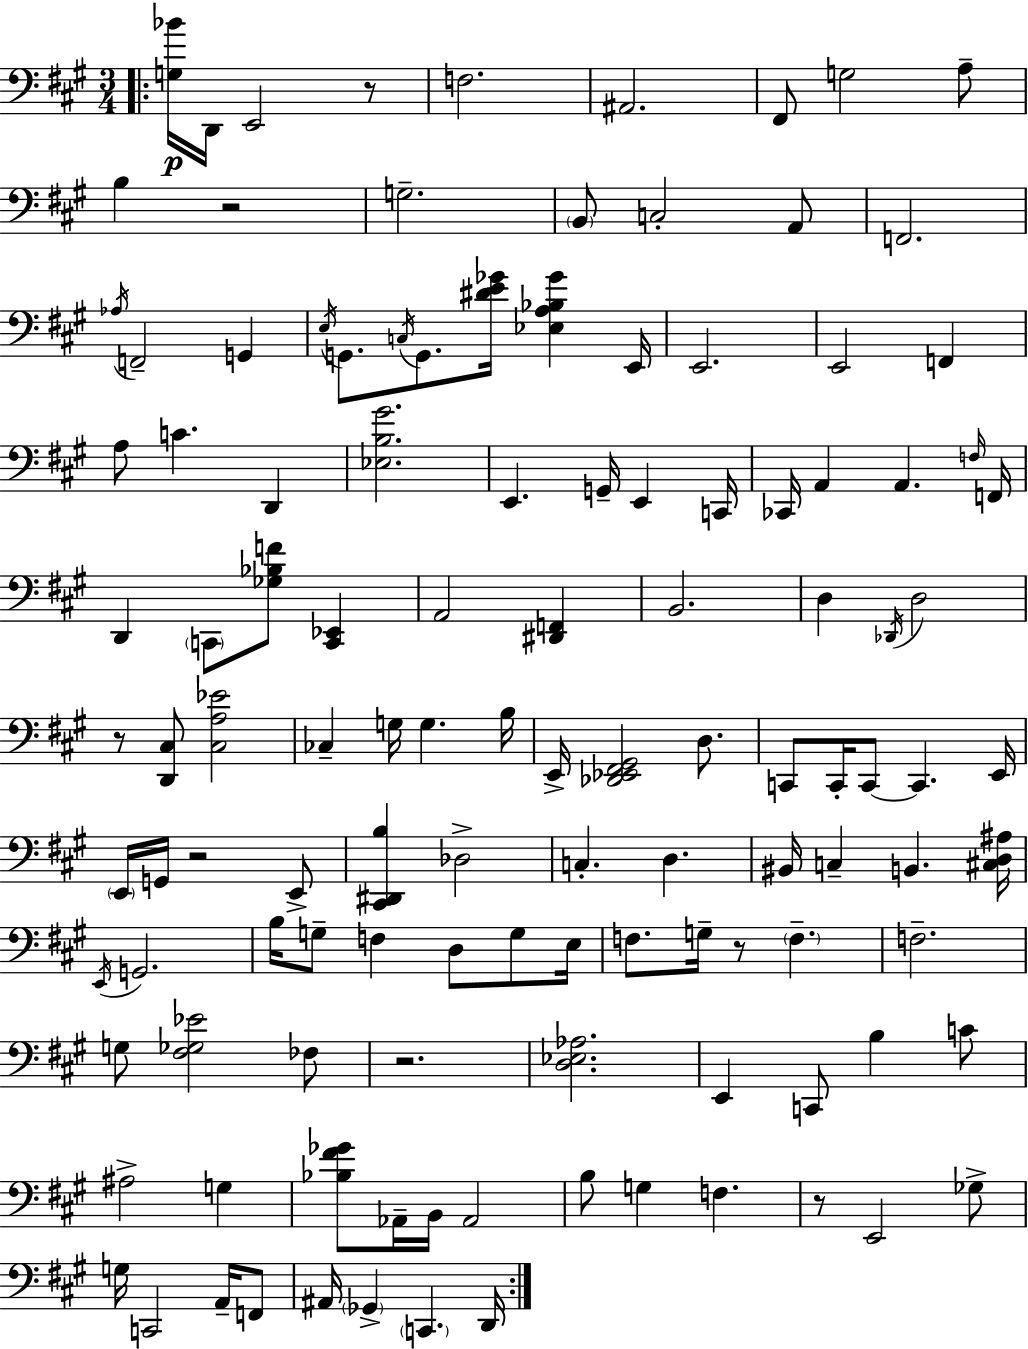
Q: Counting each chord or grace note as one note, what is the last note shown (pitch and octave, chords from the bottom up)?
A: D2